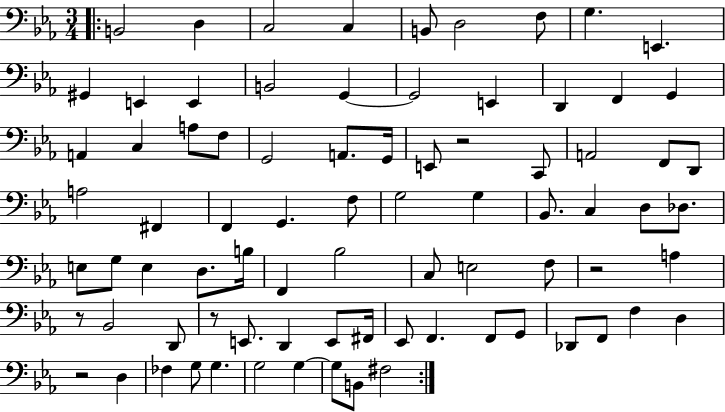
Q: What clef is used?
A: bass